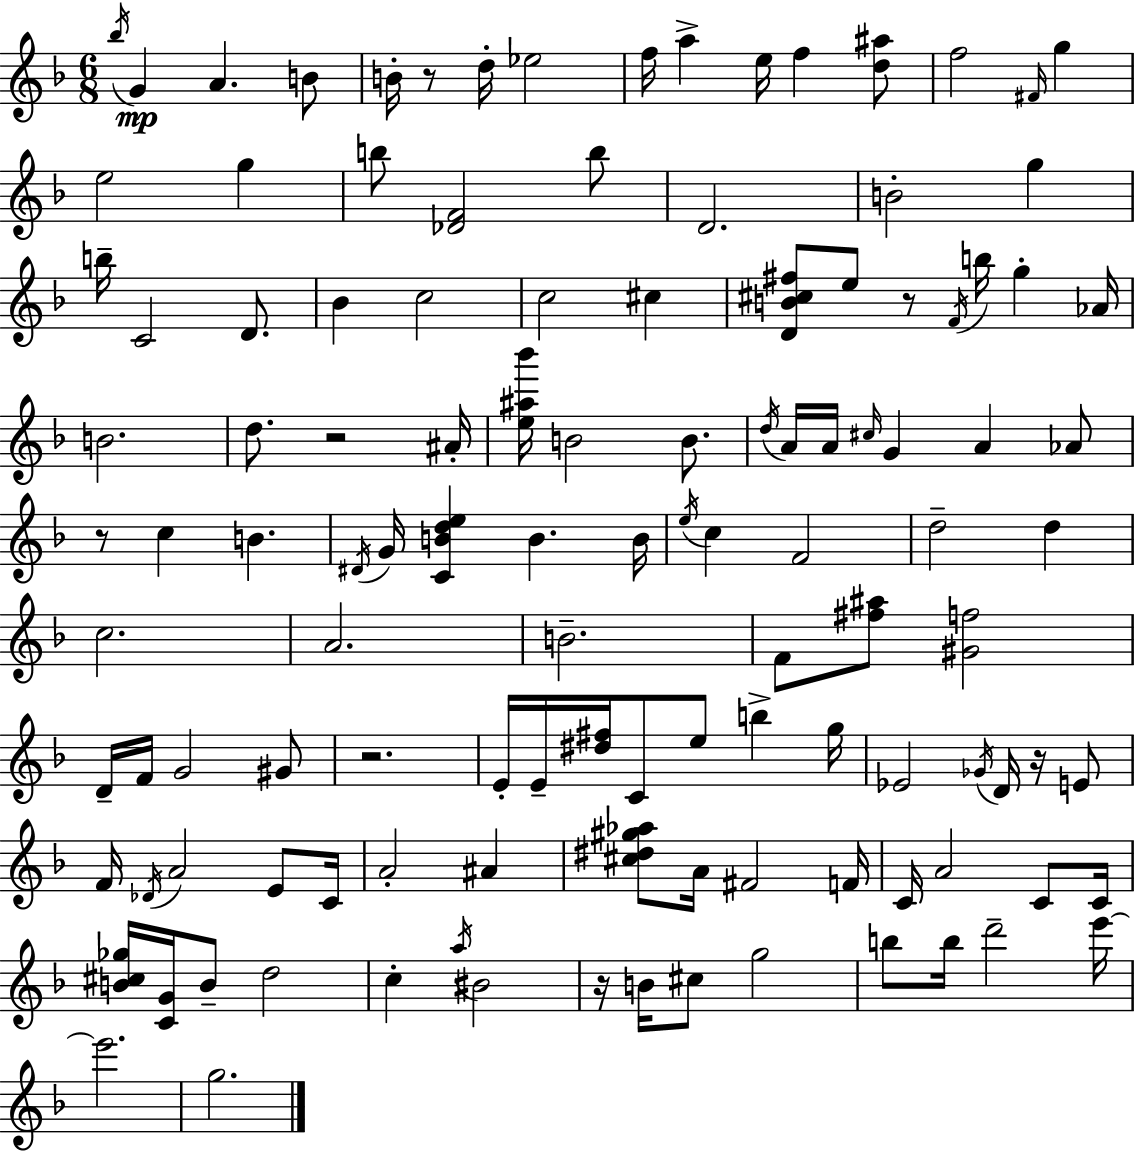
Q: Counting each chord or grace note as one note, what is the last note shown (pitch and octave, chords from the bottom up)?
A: G5